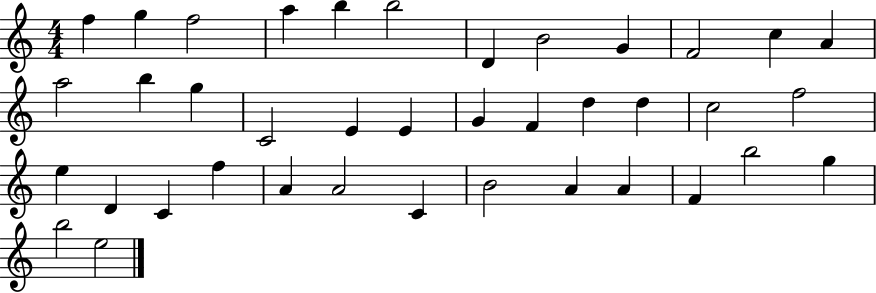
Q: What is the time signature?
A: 4/4